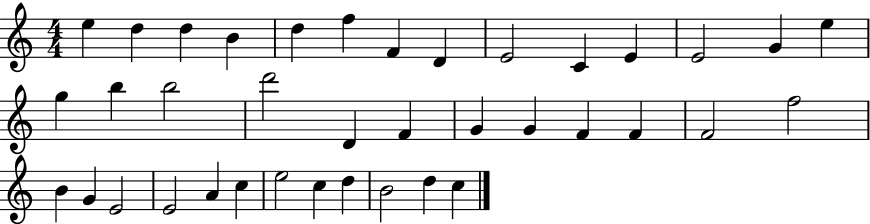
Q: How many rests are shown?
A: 0